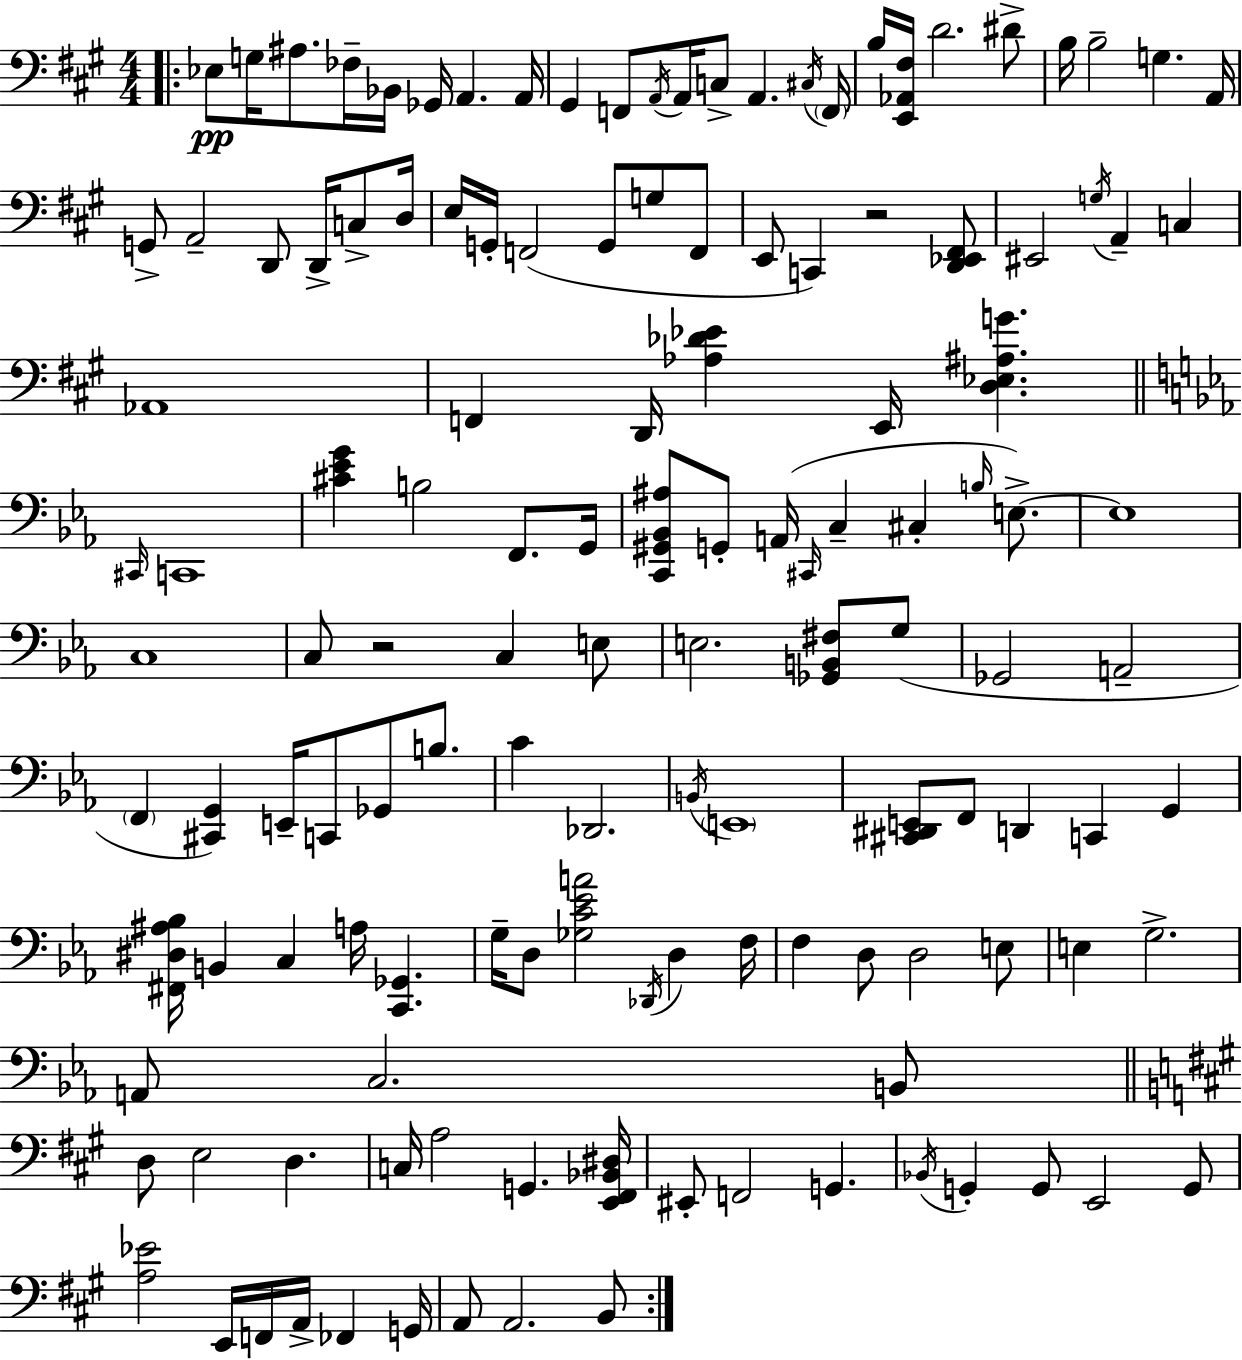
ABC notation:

X:1
T:
M:4/4
L:1/8
K:A clef=bass
|: !pp!_E, =G,/2 ^A,3/2 !tenuto!_F,/2 _B,,/2 _G,,/2 =A,,3 =A,,/2 | G,,2 =F,, {/A,,/2} A,,/2 !accent!=C, A,,3 {/^C,/2} =F,,/2 | B,/2 [E,,_A,,F,]/2 D6 !accent!^D | B,/2 !tenuto!B,4 =G,3 A,,/2 |
!accent!=G,, !tenuto!A,,4 D,, !accent!D,,/2 !accent!=C, D,/2 | E,/2 .=G,,/2 (=F,,4 =G,, =G, =F,, | E,, =C,,2) z4 [D,,_E,,F,,] | ^E,,4 {/=G,/2} !tenuto!A,,2 =C,2 |
_A,,8 | =F,,2 D,,/2 [_A,_D_E]2 =E,,/2 [=D,_E,^A,=G]3 ||
K:Eb clef=bass
{^C,,/2} =C,,8 | [^CEG]2 =B,4 F,,3/2 G,,/2 | [C,,^G,,B,,^A,] .=G,, (=A,,/2 {^C,,/2} !tenuto!=C,2 .^C,2 {=B,/2} !accent!=E,3/2-) | =E,8 |
C,8 | C, z4 C,2 =E, | =E,6 [_G,,=B,,^F,] (=G, | _G,,4 !tenuto!=A,,4 |
F,,2 [^C,,G,,]2) !tenuto!=E,,/2 =C,, _G,, =B,3/2 | C2 _D,,6 | {/=B,,/2} =E,,8 | [^C,,^D,,=E,,] F,, =D,,2 =C,,2 G,,2 |
[^F,,^D,^A,B,]/2 =B,,2 C,2 =A,/2 [C,,_G,,]3 | !tenuto!G,/2 D, [_G,CE=A]4 {/_D,,/2} =D,2 F,/2 | F,2 D, D,4 =E, | =E,2 !accent!G,6 |
=A,, C,6 =B,, ||
K:A clef=bass
D, E,4 D,3 | =C,/2 A,4 =G,,3 [E,,F,,_B,,^D,]/2 | .^E,, =F,,4 =G,,3 | {/_B,,/2} .=G,,2 =G,, E,,4 =G,, |
[A,_E]4 =E,,/2 =F,,/2 !accent!A,,/2 _F,,2 =G,,/2 | A,, A,,6 B,, :|